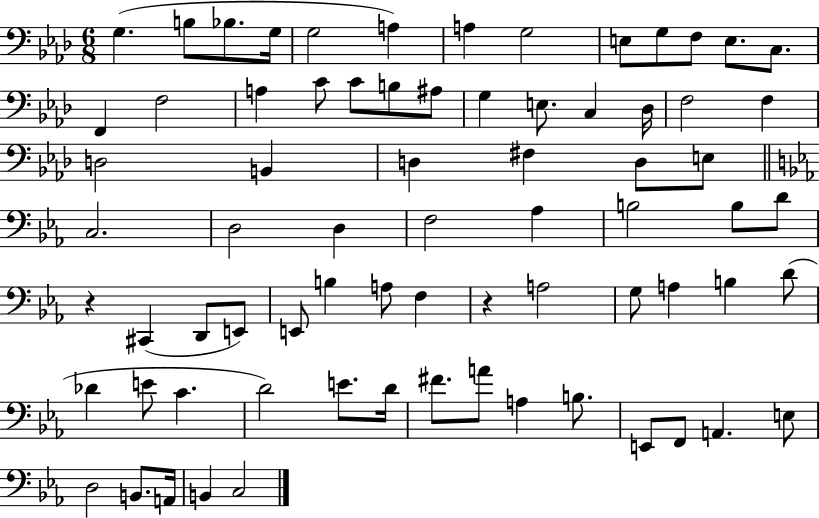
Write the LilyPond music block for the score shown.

{
  \clef bass
  \numericTimeSignature
  \time 6/8
  \key aes \major
  g4.( b8 bes8. g16 | g2 a4) | a4 g2 | e8 g8 f8 e8. c8. | \break f,4 f2 | a4 c'8 c'8 b8 ais8 | g4 e8. c4 des16 | f2 f4 | \break d2 b,4 | d4 fis4 d8 e8 | \bar "||" \break \key c \minor c2. | d2 d4 | f2 aes4 | b2 b8 d'8 | \break r4 cis,4( d,8 e,8) | e,8 b4 a8 f4 | r4 a2 | g8 a4 b4 d'8( | \break des'4 e'8 c'4. | d'2) e'8. d'16 | fis'8. a'8 a4 b8. | e,8 f,8 a,4. e8 | \break d2 b,8. a,16 | b,4 c2 | \bar "|."
}